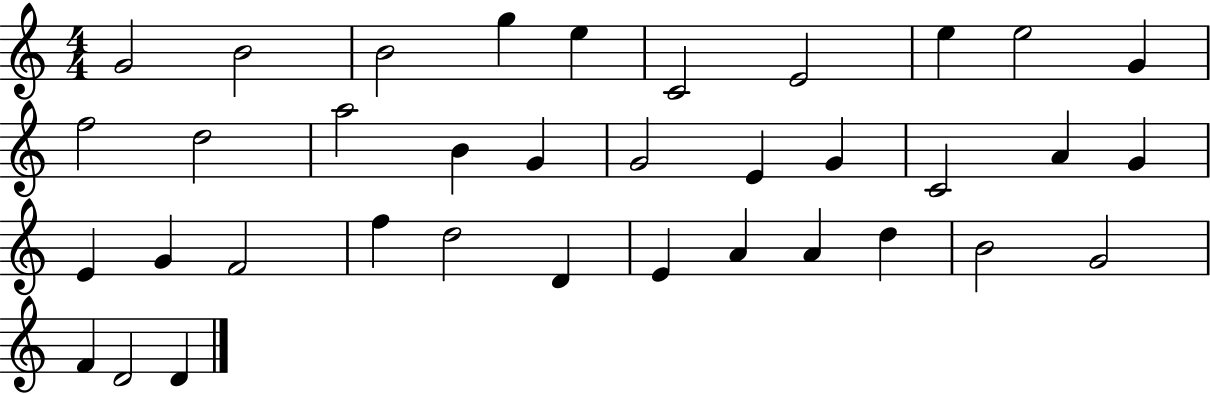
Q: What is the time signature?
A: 4/4